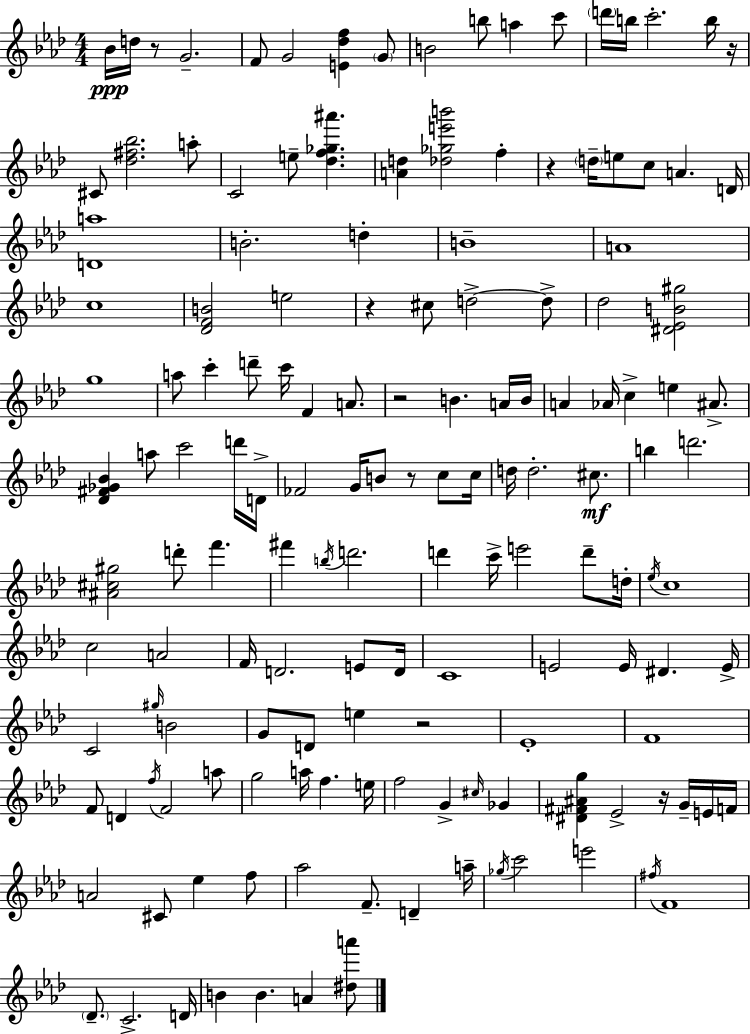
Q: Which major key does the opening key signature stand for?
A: Ab major